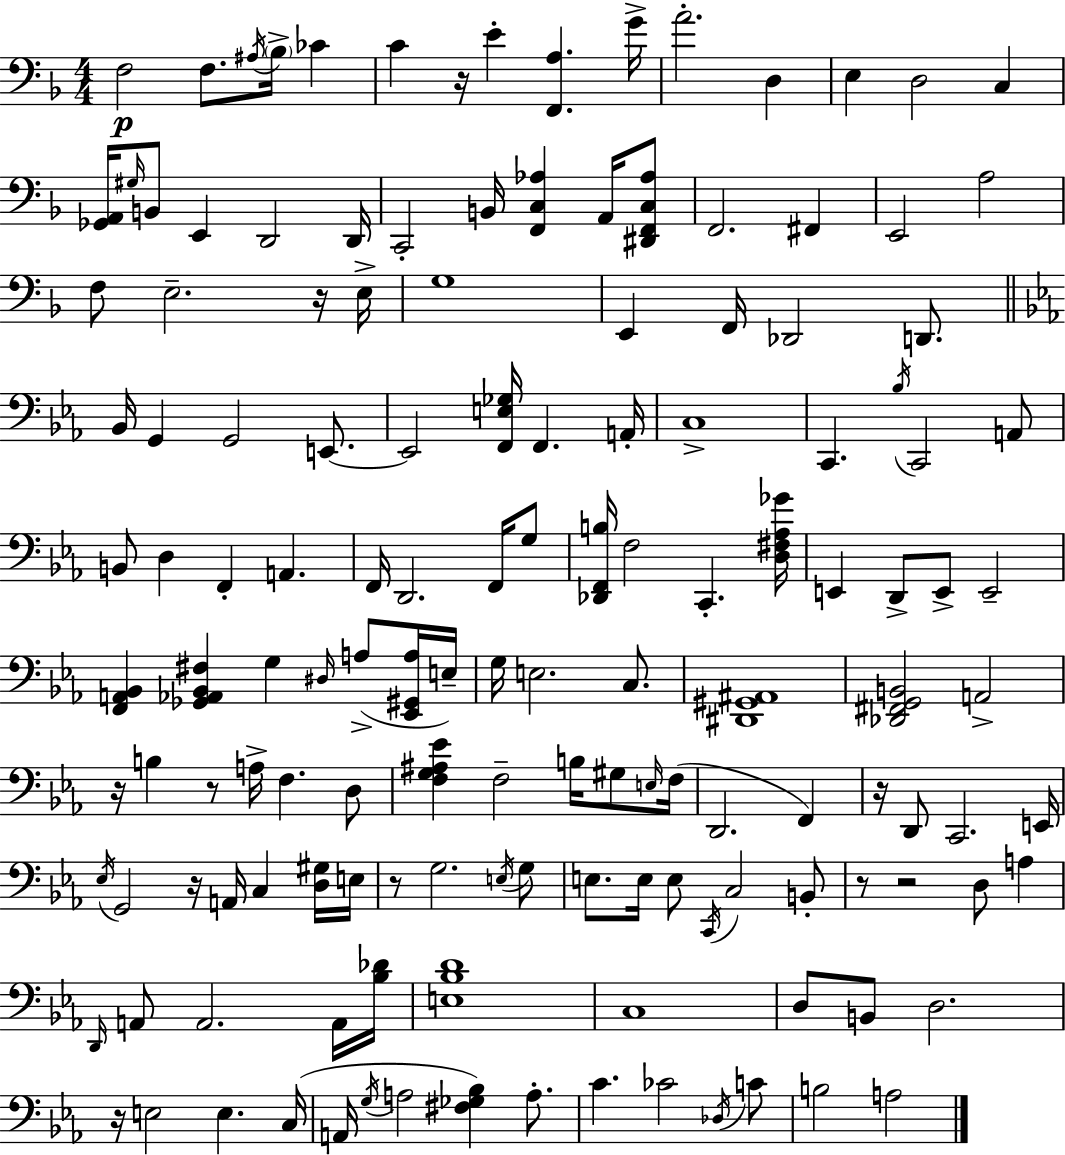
{
  \clef bass
  \numericTimeSignature
  \time 4/4
  \key d \minor
  f2\p f8. \acciaccatura { ais16 } \parenthesize bes16-> ces'4 | c'4 r16 e'4-. <f, a>4. g'16-> | a'2.-. d4 | e4 d2 c4 | \break <ges, a,>16 \grace { gis16 } b,8 e,4 d,2 d,16 | c,2-. b,16 <f, c aes>4 a,16 <dis, f, c aes>8 | f,2. fis,4 | e,2 a2 | \break f8 e2.-- r16 e16-> | g1 | e,4 f,16 des,2 d,8. | \bar "||" \break \key ees \major bes,16 g,4 g,2 e,8.~ | e,2 <f, e ges>16 f,4. a,16-. | c1-> | c,4. \acciaccatura { bes16 } c,2 a,8 | \break b,8 d4 f,4-. a,4. | f,16 d,2. f,16 g8 | <des, f, b>16 f2 c,4.-. <d fis aes ges'>16 | e,4 d,8-> e,8-> e,2-- | \break <f, a, bes,>4 <ges, aes, bes, fis>4 g4 \grace { dis16 }( a8-> <ees, gis, a>16 e16--) | g16 e2. c8. | <dis, gis, ais,>1 | <des, fis, g, b,>2 a,2-> | \break r16 b4 r8 a16-> f4. d8 | <f g ais ees'>4 f2-- b16 gis8 \grace { e16 } f16( | d,2. f,4) | r16 d,8 c,2. e,16 | \break \acciaccatura { ees16 } g,2 r16 a,16 c4 <d gis>16 e16 | r8 g2. \acciaccatura { e16 } g8 | e8. e16 e8 \acciaccatura { c,16 } c2 b,8-. | r8 r2 d8 a4 | \break \grace { d,16 } a,8 a,2. a,16 <bes des'>16 | <e bes d'>1 | c1 | d8 b,8 d2. | \break r16 e2 e4. c16( | a,16 \acciaccatura { g16 } a2 <fis ges bes>4) a8.-. | c'4. ces'2 \acciaccatura { des16 } c'8 | b2 a2 | \break \bar "|."
}